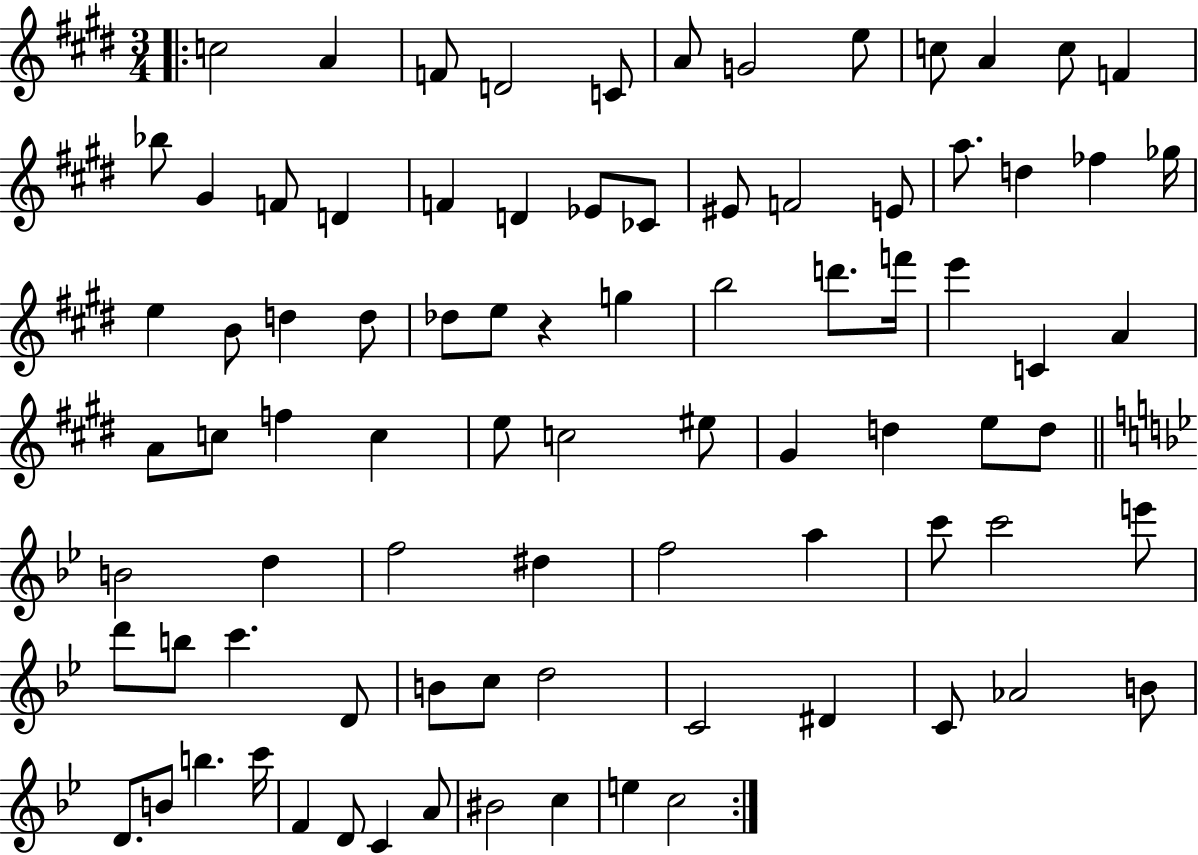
{
  \clef treble
  \numericTimeSignature
  \time 3/4
  \key e \major
  \repeat volta 2 { \bar ".|:" c''2 a'4 | f'8 d'2 c'8 | a'8 g'2 e''8 | c''8 a'4 c''8 f'4 | \break bes''8 gis'4 f'8 d'4 | f'4 d'4 ees'8 ces'8 | eis'8 f'2 e'8 | a''8. d''4 fes''4 ges''16 | \break e''4 b'8 d''4 d''8 | des''8 e''8 r4 g''4 | b''2 d'''8. f'''16 | e'''4 c'4 a'4 | \break a'8 c''8 f''4 c''4 | e''8 c''2 eis''8 | gis'4 d''4 e''8 d''8 | \bar "||" \break \key bes \major b'2 d''4 | f''2 dis''4 | f''2 a''4 | c'''8 c'''2 e'''8 | \break d'''8 b''8 c'''4. d'8 | b'8 c''8 d''2 | c'2 dis'4 | c'8 aes'2 b'8 | \break d'8. b'8 b''4. c'''16 | f'4 d'8 c'4 a'8 | bis'2 c''4 | e''4 c''2 | \break }
}